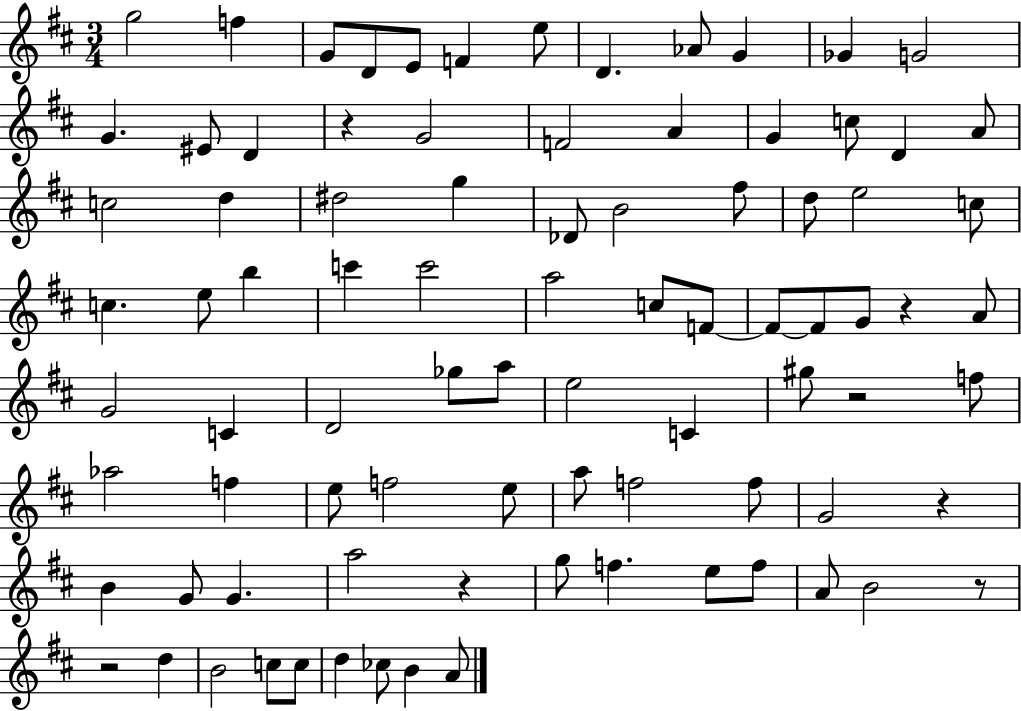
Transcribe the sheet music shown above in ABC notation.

X:1
T:
M:3/4
L:1/8
K:D
g4 =f2 | G D E =F2 e | D3 _A G2 | _G2 =G4 |
G3 ^E D2 | z2 G4 | =F4 A2 | G2 =c D2 A |
=c4 d2 | ^d4 g2 | _D B4 f | d e4 =c |
=c3 e b2 | =c'2 =c'4 | a4 =c =F- | =F- =F G z2 A |
G4 =C2 | D4 _g a | e4 =C2 | ^g z4 =f |
_a4 =f2 | e =f4 e | a =f4 =f | G4 z2 |
B2 G G3 | a4 z2 | g =f3 e =f | A B4 z |
z4 d2 | B4 =c =c | d2 _c B2 A |]